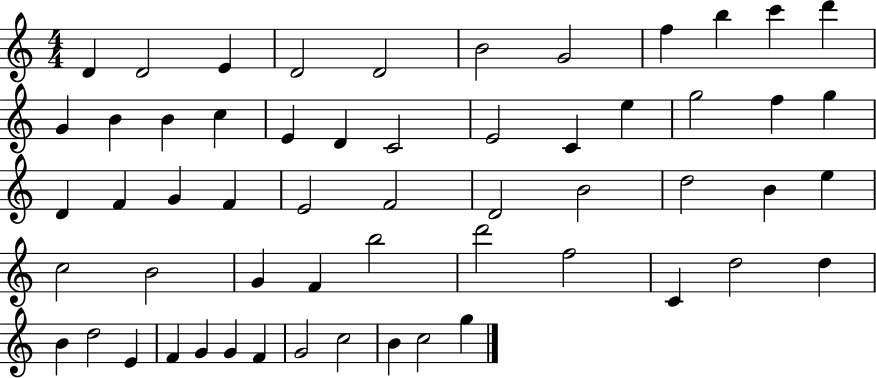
D4/q D4/h E4/q D4/h D4/h B4/h G4/h F5/q B5/q C6/q D6/q G4/q B4/q B4/q C5/q E4/q D4/q C4/h E4/h C4/q E5/q G5/h F5/q G5/q D4/q F4/q G4/q F4/q E4/h F4/h D4/h B4/h D5/h B4/q E5/q C5/h B4/h G4/q F4/q B5/h D6/h F5/h C4/q D5/h D5/q B4/q D5/h E4/q F4/q G4/q G4/q F4/q G4/h C5/h B4/q C5/h G5/q